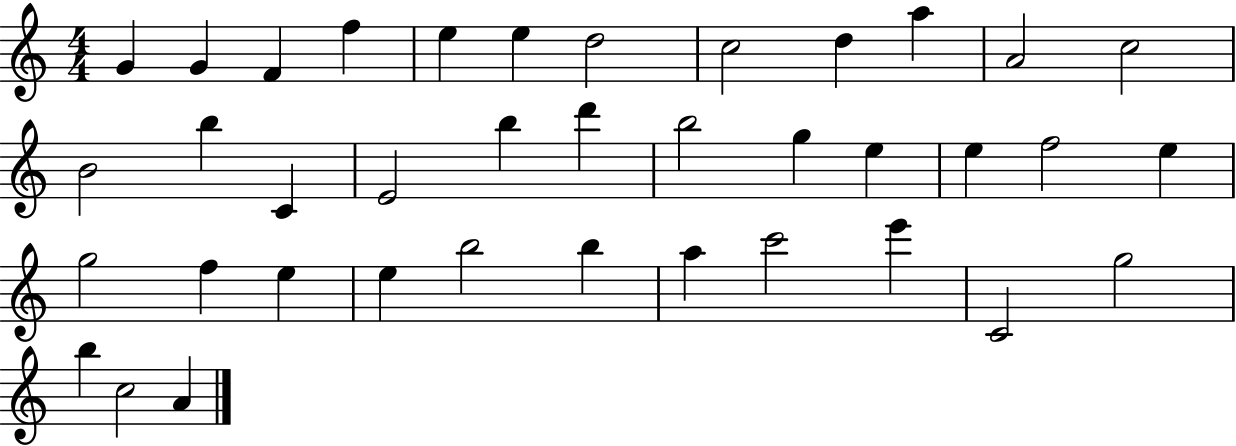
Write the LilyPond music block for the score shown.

{
  \clef treble
  \numericTimeSignature
  \time 4/4
  \key c \major
  g'4 g'4 f'4 f''4 | e''4 e''4 d''2 | c''2 d''4 a''4 | a'2 c''2 | \break b'2 b''4 c'4 | e'2 b''4 d'''4 | b''2 g''4 e''4 | e''4 f''2 e''4 | \break g''2 f''4 e''4 | e''4 b''2 b''4 | a''4 c'''2 e'''4 | c'2 g''2 | \break b''4 c''2 a'4 | \bar "|."
}